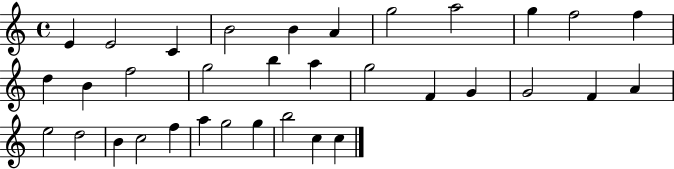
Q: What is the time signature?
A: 4/4